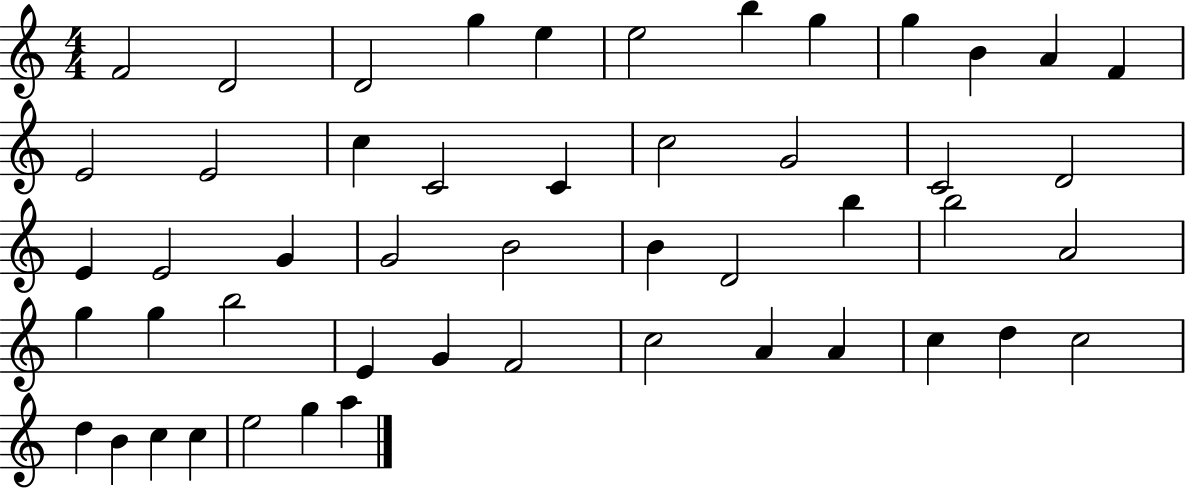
F4/h D4/h D4/h G5/q E5/q E5/h B5/q G5/q G5/q B4/q A4/q F4/q E4/h E4/h C5/q C4/h C4/q C5/h G4/h C4/h D4/h E4/q E4/h G4/q G4/h B4/h B4/q D4/h B5/q B5/h A4/h G5/q G5/q B5/h E4/q G4/q F4/h C5/h A4/q A4/q C5/q D5/q C5/h D5/q B4/q C5/q C5/q E5/h G5/q A5/q